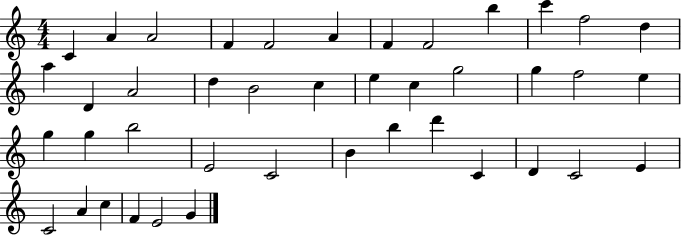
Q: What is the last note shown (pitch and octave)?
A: G4